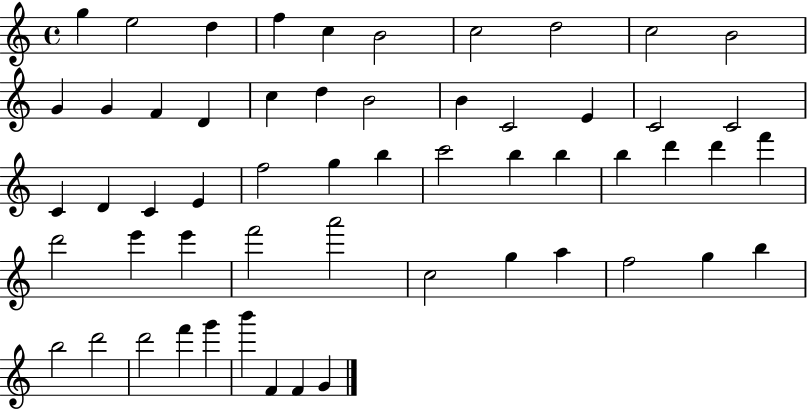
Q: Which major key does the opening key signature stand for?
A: C major